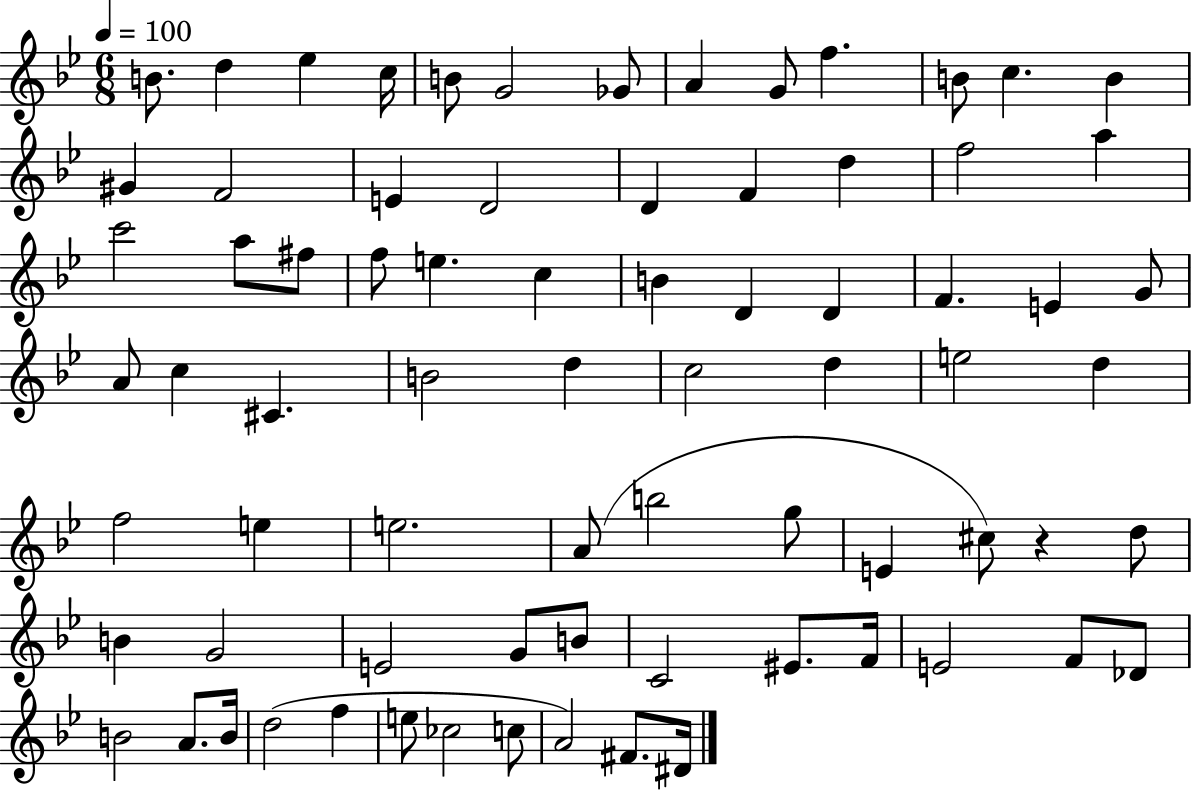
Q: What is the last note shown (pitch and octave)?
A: D#4